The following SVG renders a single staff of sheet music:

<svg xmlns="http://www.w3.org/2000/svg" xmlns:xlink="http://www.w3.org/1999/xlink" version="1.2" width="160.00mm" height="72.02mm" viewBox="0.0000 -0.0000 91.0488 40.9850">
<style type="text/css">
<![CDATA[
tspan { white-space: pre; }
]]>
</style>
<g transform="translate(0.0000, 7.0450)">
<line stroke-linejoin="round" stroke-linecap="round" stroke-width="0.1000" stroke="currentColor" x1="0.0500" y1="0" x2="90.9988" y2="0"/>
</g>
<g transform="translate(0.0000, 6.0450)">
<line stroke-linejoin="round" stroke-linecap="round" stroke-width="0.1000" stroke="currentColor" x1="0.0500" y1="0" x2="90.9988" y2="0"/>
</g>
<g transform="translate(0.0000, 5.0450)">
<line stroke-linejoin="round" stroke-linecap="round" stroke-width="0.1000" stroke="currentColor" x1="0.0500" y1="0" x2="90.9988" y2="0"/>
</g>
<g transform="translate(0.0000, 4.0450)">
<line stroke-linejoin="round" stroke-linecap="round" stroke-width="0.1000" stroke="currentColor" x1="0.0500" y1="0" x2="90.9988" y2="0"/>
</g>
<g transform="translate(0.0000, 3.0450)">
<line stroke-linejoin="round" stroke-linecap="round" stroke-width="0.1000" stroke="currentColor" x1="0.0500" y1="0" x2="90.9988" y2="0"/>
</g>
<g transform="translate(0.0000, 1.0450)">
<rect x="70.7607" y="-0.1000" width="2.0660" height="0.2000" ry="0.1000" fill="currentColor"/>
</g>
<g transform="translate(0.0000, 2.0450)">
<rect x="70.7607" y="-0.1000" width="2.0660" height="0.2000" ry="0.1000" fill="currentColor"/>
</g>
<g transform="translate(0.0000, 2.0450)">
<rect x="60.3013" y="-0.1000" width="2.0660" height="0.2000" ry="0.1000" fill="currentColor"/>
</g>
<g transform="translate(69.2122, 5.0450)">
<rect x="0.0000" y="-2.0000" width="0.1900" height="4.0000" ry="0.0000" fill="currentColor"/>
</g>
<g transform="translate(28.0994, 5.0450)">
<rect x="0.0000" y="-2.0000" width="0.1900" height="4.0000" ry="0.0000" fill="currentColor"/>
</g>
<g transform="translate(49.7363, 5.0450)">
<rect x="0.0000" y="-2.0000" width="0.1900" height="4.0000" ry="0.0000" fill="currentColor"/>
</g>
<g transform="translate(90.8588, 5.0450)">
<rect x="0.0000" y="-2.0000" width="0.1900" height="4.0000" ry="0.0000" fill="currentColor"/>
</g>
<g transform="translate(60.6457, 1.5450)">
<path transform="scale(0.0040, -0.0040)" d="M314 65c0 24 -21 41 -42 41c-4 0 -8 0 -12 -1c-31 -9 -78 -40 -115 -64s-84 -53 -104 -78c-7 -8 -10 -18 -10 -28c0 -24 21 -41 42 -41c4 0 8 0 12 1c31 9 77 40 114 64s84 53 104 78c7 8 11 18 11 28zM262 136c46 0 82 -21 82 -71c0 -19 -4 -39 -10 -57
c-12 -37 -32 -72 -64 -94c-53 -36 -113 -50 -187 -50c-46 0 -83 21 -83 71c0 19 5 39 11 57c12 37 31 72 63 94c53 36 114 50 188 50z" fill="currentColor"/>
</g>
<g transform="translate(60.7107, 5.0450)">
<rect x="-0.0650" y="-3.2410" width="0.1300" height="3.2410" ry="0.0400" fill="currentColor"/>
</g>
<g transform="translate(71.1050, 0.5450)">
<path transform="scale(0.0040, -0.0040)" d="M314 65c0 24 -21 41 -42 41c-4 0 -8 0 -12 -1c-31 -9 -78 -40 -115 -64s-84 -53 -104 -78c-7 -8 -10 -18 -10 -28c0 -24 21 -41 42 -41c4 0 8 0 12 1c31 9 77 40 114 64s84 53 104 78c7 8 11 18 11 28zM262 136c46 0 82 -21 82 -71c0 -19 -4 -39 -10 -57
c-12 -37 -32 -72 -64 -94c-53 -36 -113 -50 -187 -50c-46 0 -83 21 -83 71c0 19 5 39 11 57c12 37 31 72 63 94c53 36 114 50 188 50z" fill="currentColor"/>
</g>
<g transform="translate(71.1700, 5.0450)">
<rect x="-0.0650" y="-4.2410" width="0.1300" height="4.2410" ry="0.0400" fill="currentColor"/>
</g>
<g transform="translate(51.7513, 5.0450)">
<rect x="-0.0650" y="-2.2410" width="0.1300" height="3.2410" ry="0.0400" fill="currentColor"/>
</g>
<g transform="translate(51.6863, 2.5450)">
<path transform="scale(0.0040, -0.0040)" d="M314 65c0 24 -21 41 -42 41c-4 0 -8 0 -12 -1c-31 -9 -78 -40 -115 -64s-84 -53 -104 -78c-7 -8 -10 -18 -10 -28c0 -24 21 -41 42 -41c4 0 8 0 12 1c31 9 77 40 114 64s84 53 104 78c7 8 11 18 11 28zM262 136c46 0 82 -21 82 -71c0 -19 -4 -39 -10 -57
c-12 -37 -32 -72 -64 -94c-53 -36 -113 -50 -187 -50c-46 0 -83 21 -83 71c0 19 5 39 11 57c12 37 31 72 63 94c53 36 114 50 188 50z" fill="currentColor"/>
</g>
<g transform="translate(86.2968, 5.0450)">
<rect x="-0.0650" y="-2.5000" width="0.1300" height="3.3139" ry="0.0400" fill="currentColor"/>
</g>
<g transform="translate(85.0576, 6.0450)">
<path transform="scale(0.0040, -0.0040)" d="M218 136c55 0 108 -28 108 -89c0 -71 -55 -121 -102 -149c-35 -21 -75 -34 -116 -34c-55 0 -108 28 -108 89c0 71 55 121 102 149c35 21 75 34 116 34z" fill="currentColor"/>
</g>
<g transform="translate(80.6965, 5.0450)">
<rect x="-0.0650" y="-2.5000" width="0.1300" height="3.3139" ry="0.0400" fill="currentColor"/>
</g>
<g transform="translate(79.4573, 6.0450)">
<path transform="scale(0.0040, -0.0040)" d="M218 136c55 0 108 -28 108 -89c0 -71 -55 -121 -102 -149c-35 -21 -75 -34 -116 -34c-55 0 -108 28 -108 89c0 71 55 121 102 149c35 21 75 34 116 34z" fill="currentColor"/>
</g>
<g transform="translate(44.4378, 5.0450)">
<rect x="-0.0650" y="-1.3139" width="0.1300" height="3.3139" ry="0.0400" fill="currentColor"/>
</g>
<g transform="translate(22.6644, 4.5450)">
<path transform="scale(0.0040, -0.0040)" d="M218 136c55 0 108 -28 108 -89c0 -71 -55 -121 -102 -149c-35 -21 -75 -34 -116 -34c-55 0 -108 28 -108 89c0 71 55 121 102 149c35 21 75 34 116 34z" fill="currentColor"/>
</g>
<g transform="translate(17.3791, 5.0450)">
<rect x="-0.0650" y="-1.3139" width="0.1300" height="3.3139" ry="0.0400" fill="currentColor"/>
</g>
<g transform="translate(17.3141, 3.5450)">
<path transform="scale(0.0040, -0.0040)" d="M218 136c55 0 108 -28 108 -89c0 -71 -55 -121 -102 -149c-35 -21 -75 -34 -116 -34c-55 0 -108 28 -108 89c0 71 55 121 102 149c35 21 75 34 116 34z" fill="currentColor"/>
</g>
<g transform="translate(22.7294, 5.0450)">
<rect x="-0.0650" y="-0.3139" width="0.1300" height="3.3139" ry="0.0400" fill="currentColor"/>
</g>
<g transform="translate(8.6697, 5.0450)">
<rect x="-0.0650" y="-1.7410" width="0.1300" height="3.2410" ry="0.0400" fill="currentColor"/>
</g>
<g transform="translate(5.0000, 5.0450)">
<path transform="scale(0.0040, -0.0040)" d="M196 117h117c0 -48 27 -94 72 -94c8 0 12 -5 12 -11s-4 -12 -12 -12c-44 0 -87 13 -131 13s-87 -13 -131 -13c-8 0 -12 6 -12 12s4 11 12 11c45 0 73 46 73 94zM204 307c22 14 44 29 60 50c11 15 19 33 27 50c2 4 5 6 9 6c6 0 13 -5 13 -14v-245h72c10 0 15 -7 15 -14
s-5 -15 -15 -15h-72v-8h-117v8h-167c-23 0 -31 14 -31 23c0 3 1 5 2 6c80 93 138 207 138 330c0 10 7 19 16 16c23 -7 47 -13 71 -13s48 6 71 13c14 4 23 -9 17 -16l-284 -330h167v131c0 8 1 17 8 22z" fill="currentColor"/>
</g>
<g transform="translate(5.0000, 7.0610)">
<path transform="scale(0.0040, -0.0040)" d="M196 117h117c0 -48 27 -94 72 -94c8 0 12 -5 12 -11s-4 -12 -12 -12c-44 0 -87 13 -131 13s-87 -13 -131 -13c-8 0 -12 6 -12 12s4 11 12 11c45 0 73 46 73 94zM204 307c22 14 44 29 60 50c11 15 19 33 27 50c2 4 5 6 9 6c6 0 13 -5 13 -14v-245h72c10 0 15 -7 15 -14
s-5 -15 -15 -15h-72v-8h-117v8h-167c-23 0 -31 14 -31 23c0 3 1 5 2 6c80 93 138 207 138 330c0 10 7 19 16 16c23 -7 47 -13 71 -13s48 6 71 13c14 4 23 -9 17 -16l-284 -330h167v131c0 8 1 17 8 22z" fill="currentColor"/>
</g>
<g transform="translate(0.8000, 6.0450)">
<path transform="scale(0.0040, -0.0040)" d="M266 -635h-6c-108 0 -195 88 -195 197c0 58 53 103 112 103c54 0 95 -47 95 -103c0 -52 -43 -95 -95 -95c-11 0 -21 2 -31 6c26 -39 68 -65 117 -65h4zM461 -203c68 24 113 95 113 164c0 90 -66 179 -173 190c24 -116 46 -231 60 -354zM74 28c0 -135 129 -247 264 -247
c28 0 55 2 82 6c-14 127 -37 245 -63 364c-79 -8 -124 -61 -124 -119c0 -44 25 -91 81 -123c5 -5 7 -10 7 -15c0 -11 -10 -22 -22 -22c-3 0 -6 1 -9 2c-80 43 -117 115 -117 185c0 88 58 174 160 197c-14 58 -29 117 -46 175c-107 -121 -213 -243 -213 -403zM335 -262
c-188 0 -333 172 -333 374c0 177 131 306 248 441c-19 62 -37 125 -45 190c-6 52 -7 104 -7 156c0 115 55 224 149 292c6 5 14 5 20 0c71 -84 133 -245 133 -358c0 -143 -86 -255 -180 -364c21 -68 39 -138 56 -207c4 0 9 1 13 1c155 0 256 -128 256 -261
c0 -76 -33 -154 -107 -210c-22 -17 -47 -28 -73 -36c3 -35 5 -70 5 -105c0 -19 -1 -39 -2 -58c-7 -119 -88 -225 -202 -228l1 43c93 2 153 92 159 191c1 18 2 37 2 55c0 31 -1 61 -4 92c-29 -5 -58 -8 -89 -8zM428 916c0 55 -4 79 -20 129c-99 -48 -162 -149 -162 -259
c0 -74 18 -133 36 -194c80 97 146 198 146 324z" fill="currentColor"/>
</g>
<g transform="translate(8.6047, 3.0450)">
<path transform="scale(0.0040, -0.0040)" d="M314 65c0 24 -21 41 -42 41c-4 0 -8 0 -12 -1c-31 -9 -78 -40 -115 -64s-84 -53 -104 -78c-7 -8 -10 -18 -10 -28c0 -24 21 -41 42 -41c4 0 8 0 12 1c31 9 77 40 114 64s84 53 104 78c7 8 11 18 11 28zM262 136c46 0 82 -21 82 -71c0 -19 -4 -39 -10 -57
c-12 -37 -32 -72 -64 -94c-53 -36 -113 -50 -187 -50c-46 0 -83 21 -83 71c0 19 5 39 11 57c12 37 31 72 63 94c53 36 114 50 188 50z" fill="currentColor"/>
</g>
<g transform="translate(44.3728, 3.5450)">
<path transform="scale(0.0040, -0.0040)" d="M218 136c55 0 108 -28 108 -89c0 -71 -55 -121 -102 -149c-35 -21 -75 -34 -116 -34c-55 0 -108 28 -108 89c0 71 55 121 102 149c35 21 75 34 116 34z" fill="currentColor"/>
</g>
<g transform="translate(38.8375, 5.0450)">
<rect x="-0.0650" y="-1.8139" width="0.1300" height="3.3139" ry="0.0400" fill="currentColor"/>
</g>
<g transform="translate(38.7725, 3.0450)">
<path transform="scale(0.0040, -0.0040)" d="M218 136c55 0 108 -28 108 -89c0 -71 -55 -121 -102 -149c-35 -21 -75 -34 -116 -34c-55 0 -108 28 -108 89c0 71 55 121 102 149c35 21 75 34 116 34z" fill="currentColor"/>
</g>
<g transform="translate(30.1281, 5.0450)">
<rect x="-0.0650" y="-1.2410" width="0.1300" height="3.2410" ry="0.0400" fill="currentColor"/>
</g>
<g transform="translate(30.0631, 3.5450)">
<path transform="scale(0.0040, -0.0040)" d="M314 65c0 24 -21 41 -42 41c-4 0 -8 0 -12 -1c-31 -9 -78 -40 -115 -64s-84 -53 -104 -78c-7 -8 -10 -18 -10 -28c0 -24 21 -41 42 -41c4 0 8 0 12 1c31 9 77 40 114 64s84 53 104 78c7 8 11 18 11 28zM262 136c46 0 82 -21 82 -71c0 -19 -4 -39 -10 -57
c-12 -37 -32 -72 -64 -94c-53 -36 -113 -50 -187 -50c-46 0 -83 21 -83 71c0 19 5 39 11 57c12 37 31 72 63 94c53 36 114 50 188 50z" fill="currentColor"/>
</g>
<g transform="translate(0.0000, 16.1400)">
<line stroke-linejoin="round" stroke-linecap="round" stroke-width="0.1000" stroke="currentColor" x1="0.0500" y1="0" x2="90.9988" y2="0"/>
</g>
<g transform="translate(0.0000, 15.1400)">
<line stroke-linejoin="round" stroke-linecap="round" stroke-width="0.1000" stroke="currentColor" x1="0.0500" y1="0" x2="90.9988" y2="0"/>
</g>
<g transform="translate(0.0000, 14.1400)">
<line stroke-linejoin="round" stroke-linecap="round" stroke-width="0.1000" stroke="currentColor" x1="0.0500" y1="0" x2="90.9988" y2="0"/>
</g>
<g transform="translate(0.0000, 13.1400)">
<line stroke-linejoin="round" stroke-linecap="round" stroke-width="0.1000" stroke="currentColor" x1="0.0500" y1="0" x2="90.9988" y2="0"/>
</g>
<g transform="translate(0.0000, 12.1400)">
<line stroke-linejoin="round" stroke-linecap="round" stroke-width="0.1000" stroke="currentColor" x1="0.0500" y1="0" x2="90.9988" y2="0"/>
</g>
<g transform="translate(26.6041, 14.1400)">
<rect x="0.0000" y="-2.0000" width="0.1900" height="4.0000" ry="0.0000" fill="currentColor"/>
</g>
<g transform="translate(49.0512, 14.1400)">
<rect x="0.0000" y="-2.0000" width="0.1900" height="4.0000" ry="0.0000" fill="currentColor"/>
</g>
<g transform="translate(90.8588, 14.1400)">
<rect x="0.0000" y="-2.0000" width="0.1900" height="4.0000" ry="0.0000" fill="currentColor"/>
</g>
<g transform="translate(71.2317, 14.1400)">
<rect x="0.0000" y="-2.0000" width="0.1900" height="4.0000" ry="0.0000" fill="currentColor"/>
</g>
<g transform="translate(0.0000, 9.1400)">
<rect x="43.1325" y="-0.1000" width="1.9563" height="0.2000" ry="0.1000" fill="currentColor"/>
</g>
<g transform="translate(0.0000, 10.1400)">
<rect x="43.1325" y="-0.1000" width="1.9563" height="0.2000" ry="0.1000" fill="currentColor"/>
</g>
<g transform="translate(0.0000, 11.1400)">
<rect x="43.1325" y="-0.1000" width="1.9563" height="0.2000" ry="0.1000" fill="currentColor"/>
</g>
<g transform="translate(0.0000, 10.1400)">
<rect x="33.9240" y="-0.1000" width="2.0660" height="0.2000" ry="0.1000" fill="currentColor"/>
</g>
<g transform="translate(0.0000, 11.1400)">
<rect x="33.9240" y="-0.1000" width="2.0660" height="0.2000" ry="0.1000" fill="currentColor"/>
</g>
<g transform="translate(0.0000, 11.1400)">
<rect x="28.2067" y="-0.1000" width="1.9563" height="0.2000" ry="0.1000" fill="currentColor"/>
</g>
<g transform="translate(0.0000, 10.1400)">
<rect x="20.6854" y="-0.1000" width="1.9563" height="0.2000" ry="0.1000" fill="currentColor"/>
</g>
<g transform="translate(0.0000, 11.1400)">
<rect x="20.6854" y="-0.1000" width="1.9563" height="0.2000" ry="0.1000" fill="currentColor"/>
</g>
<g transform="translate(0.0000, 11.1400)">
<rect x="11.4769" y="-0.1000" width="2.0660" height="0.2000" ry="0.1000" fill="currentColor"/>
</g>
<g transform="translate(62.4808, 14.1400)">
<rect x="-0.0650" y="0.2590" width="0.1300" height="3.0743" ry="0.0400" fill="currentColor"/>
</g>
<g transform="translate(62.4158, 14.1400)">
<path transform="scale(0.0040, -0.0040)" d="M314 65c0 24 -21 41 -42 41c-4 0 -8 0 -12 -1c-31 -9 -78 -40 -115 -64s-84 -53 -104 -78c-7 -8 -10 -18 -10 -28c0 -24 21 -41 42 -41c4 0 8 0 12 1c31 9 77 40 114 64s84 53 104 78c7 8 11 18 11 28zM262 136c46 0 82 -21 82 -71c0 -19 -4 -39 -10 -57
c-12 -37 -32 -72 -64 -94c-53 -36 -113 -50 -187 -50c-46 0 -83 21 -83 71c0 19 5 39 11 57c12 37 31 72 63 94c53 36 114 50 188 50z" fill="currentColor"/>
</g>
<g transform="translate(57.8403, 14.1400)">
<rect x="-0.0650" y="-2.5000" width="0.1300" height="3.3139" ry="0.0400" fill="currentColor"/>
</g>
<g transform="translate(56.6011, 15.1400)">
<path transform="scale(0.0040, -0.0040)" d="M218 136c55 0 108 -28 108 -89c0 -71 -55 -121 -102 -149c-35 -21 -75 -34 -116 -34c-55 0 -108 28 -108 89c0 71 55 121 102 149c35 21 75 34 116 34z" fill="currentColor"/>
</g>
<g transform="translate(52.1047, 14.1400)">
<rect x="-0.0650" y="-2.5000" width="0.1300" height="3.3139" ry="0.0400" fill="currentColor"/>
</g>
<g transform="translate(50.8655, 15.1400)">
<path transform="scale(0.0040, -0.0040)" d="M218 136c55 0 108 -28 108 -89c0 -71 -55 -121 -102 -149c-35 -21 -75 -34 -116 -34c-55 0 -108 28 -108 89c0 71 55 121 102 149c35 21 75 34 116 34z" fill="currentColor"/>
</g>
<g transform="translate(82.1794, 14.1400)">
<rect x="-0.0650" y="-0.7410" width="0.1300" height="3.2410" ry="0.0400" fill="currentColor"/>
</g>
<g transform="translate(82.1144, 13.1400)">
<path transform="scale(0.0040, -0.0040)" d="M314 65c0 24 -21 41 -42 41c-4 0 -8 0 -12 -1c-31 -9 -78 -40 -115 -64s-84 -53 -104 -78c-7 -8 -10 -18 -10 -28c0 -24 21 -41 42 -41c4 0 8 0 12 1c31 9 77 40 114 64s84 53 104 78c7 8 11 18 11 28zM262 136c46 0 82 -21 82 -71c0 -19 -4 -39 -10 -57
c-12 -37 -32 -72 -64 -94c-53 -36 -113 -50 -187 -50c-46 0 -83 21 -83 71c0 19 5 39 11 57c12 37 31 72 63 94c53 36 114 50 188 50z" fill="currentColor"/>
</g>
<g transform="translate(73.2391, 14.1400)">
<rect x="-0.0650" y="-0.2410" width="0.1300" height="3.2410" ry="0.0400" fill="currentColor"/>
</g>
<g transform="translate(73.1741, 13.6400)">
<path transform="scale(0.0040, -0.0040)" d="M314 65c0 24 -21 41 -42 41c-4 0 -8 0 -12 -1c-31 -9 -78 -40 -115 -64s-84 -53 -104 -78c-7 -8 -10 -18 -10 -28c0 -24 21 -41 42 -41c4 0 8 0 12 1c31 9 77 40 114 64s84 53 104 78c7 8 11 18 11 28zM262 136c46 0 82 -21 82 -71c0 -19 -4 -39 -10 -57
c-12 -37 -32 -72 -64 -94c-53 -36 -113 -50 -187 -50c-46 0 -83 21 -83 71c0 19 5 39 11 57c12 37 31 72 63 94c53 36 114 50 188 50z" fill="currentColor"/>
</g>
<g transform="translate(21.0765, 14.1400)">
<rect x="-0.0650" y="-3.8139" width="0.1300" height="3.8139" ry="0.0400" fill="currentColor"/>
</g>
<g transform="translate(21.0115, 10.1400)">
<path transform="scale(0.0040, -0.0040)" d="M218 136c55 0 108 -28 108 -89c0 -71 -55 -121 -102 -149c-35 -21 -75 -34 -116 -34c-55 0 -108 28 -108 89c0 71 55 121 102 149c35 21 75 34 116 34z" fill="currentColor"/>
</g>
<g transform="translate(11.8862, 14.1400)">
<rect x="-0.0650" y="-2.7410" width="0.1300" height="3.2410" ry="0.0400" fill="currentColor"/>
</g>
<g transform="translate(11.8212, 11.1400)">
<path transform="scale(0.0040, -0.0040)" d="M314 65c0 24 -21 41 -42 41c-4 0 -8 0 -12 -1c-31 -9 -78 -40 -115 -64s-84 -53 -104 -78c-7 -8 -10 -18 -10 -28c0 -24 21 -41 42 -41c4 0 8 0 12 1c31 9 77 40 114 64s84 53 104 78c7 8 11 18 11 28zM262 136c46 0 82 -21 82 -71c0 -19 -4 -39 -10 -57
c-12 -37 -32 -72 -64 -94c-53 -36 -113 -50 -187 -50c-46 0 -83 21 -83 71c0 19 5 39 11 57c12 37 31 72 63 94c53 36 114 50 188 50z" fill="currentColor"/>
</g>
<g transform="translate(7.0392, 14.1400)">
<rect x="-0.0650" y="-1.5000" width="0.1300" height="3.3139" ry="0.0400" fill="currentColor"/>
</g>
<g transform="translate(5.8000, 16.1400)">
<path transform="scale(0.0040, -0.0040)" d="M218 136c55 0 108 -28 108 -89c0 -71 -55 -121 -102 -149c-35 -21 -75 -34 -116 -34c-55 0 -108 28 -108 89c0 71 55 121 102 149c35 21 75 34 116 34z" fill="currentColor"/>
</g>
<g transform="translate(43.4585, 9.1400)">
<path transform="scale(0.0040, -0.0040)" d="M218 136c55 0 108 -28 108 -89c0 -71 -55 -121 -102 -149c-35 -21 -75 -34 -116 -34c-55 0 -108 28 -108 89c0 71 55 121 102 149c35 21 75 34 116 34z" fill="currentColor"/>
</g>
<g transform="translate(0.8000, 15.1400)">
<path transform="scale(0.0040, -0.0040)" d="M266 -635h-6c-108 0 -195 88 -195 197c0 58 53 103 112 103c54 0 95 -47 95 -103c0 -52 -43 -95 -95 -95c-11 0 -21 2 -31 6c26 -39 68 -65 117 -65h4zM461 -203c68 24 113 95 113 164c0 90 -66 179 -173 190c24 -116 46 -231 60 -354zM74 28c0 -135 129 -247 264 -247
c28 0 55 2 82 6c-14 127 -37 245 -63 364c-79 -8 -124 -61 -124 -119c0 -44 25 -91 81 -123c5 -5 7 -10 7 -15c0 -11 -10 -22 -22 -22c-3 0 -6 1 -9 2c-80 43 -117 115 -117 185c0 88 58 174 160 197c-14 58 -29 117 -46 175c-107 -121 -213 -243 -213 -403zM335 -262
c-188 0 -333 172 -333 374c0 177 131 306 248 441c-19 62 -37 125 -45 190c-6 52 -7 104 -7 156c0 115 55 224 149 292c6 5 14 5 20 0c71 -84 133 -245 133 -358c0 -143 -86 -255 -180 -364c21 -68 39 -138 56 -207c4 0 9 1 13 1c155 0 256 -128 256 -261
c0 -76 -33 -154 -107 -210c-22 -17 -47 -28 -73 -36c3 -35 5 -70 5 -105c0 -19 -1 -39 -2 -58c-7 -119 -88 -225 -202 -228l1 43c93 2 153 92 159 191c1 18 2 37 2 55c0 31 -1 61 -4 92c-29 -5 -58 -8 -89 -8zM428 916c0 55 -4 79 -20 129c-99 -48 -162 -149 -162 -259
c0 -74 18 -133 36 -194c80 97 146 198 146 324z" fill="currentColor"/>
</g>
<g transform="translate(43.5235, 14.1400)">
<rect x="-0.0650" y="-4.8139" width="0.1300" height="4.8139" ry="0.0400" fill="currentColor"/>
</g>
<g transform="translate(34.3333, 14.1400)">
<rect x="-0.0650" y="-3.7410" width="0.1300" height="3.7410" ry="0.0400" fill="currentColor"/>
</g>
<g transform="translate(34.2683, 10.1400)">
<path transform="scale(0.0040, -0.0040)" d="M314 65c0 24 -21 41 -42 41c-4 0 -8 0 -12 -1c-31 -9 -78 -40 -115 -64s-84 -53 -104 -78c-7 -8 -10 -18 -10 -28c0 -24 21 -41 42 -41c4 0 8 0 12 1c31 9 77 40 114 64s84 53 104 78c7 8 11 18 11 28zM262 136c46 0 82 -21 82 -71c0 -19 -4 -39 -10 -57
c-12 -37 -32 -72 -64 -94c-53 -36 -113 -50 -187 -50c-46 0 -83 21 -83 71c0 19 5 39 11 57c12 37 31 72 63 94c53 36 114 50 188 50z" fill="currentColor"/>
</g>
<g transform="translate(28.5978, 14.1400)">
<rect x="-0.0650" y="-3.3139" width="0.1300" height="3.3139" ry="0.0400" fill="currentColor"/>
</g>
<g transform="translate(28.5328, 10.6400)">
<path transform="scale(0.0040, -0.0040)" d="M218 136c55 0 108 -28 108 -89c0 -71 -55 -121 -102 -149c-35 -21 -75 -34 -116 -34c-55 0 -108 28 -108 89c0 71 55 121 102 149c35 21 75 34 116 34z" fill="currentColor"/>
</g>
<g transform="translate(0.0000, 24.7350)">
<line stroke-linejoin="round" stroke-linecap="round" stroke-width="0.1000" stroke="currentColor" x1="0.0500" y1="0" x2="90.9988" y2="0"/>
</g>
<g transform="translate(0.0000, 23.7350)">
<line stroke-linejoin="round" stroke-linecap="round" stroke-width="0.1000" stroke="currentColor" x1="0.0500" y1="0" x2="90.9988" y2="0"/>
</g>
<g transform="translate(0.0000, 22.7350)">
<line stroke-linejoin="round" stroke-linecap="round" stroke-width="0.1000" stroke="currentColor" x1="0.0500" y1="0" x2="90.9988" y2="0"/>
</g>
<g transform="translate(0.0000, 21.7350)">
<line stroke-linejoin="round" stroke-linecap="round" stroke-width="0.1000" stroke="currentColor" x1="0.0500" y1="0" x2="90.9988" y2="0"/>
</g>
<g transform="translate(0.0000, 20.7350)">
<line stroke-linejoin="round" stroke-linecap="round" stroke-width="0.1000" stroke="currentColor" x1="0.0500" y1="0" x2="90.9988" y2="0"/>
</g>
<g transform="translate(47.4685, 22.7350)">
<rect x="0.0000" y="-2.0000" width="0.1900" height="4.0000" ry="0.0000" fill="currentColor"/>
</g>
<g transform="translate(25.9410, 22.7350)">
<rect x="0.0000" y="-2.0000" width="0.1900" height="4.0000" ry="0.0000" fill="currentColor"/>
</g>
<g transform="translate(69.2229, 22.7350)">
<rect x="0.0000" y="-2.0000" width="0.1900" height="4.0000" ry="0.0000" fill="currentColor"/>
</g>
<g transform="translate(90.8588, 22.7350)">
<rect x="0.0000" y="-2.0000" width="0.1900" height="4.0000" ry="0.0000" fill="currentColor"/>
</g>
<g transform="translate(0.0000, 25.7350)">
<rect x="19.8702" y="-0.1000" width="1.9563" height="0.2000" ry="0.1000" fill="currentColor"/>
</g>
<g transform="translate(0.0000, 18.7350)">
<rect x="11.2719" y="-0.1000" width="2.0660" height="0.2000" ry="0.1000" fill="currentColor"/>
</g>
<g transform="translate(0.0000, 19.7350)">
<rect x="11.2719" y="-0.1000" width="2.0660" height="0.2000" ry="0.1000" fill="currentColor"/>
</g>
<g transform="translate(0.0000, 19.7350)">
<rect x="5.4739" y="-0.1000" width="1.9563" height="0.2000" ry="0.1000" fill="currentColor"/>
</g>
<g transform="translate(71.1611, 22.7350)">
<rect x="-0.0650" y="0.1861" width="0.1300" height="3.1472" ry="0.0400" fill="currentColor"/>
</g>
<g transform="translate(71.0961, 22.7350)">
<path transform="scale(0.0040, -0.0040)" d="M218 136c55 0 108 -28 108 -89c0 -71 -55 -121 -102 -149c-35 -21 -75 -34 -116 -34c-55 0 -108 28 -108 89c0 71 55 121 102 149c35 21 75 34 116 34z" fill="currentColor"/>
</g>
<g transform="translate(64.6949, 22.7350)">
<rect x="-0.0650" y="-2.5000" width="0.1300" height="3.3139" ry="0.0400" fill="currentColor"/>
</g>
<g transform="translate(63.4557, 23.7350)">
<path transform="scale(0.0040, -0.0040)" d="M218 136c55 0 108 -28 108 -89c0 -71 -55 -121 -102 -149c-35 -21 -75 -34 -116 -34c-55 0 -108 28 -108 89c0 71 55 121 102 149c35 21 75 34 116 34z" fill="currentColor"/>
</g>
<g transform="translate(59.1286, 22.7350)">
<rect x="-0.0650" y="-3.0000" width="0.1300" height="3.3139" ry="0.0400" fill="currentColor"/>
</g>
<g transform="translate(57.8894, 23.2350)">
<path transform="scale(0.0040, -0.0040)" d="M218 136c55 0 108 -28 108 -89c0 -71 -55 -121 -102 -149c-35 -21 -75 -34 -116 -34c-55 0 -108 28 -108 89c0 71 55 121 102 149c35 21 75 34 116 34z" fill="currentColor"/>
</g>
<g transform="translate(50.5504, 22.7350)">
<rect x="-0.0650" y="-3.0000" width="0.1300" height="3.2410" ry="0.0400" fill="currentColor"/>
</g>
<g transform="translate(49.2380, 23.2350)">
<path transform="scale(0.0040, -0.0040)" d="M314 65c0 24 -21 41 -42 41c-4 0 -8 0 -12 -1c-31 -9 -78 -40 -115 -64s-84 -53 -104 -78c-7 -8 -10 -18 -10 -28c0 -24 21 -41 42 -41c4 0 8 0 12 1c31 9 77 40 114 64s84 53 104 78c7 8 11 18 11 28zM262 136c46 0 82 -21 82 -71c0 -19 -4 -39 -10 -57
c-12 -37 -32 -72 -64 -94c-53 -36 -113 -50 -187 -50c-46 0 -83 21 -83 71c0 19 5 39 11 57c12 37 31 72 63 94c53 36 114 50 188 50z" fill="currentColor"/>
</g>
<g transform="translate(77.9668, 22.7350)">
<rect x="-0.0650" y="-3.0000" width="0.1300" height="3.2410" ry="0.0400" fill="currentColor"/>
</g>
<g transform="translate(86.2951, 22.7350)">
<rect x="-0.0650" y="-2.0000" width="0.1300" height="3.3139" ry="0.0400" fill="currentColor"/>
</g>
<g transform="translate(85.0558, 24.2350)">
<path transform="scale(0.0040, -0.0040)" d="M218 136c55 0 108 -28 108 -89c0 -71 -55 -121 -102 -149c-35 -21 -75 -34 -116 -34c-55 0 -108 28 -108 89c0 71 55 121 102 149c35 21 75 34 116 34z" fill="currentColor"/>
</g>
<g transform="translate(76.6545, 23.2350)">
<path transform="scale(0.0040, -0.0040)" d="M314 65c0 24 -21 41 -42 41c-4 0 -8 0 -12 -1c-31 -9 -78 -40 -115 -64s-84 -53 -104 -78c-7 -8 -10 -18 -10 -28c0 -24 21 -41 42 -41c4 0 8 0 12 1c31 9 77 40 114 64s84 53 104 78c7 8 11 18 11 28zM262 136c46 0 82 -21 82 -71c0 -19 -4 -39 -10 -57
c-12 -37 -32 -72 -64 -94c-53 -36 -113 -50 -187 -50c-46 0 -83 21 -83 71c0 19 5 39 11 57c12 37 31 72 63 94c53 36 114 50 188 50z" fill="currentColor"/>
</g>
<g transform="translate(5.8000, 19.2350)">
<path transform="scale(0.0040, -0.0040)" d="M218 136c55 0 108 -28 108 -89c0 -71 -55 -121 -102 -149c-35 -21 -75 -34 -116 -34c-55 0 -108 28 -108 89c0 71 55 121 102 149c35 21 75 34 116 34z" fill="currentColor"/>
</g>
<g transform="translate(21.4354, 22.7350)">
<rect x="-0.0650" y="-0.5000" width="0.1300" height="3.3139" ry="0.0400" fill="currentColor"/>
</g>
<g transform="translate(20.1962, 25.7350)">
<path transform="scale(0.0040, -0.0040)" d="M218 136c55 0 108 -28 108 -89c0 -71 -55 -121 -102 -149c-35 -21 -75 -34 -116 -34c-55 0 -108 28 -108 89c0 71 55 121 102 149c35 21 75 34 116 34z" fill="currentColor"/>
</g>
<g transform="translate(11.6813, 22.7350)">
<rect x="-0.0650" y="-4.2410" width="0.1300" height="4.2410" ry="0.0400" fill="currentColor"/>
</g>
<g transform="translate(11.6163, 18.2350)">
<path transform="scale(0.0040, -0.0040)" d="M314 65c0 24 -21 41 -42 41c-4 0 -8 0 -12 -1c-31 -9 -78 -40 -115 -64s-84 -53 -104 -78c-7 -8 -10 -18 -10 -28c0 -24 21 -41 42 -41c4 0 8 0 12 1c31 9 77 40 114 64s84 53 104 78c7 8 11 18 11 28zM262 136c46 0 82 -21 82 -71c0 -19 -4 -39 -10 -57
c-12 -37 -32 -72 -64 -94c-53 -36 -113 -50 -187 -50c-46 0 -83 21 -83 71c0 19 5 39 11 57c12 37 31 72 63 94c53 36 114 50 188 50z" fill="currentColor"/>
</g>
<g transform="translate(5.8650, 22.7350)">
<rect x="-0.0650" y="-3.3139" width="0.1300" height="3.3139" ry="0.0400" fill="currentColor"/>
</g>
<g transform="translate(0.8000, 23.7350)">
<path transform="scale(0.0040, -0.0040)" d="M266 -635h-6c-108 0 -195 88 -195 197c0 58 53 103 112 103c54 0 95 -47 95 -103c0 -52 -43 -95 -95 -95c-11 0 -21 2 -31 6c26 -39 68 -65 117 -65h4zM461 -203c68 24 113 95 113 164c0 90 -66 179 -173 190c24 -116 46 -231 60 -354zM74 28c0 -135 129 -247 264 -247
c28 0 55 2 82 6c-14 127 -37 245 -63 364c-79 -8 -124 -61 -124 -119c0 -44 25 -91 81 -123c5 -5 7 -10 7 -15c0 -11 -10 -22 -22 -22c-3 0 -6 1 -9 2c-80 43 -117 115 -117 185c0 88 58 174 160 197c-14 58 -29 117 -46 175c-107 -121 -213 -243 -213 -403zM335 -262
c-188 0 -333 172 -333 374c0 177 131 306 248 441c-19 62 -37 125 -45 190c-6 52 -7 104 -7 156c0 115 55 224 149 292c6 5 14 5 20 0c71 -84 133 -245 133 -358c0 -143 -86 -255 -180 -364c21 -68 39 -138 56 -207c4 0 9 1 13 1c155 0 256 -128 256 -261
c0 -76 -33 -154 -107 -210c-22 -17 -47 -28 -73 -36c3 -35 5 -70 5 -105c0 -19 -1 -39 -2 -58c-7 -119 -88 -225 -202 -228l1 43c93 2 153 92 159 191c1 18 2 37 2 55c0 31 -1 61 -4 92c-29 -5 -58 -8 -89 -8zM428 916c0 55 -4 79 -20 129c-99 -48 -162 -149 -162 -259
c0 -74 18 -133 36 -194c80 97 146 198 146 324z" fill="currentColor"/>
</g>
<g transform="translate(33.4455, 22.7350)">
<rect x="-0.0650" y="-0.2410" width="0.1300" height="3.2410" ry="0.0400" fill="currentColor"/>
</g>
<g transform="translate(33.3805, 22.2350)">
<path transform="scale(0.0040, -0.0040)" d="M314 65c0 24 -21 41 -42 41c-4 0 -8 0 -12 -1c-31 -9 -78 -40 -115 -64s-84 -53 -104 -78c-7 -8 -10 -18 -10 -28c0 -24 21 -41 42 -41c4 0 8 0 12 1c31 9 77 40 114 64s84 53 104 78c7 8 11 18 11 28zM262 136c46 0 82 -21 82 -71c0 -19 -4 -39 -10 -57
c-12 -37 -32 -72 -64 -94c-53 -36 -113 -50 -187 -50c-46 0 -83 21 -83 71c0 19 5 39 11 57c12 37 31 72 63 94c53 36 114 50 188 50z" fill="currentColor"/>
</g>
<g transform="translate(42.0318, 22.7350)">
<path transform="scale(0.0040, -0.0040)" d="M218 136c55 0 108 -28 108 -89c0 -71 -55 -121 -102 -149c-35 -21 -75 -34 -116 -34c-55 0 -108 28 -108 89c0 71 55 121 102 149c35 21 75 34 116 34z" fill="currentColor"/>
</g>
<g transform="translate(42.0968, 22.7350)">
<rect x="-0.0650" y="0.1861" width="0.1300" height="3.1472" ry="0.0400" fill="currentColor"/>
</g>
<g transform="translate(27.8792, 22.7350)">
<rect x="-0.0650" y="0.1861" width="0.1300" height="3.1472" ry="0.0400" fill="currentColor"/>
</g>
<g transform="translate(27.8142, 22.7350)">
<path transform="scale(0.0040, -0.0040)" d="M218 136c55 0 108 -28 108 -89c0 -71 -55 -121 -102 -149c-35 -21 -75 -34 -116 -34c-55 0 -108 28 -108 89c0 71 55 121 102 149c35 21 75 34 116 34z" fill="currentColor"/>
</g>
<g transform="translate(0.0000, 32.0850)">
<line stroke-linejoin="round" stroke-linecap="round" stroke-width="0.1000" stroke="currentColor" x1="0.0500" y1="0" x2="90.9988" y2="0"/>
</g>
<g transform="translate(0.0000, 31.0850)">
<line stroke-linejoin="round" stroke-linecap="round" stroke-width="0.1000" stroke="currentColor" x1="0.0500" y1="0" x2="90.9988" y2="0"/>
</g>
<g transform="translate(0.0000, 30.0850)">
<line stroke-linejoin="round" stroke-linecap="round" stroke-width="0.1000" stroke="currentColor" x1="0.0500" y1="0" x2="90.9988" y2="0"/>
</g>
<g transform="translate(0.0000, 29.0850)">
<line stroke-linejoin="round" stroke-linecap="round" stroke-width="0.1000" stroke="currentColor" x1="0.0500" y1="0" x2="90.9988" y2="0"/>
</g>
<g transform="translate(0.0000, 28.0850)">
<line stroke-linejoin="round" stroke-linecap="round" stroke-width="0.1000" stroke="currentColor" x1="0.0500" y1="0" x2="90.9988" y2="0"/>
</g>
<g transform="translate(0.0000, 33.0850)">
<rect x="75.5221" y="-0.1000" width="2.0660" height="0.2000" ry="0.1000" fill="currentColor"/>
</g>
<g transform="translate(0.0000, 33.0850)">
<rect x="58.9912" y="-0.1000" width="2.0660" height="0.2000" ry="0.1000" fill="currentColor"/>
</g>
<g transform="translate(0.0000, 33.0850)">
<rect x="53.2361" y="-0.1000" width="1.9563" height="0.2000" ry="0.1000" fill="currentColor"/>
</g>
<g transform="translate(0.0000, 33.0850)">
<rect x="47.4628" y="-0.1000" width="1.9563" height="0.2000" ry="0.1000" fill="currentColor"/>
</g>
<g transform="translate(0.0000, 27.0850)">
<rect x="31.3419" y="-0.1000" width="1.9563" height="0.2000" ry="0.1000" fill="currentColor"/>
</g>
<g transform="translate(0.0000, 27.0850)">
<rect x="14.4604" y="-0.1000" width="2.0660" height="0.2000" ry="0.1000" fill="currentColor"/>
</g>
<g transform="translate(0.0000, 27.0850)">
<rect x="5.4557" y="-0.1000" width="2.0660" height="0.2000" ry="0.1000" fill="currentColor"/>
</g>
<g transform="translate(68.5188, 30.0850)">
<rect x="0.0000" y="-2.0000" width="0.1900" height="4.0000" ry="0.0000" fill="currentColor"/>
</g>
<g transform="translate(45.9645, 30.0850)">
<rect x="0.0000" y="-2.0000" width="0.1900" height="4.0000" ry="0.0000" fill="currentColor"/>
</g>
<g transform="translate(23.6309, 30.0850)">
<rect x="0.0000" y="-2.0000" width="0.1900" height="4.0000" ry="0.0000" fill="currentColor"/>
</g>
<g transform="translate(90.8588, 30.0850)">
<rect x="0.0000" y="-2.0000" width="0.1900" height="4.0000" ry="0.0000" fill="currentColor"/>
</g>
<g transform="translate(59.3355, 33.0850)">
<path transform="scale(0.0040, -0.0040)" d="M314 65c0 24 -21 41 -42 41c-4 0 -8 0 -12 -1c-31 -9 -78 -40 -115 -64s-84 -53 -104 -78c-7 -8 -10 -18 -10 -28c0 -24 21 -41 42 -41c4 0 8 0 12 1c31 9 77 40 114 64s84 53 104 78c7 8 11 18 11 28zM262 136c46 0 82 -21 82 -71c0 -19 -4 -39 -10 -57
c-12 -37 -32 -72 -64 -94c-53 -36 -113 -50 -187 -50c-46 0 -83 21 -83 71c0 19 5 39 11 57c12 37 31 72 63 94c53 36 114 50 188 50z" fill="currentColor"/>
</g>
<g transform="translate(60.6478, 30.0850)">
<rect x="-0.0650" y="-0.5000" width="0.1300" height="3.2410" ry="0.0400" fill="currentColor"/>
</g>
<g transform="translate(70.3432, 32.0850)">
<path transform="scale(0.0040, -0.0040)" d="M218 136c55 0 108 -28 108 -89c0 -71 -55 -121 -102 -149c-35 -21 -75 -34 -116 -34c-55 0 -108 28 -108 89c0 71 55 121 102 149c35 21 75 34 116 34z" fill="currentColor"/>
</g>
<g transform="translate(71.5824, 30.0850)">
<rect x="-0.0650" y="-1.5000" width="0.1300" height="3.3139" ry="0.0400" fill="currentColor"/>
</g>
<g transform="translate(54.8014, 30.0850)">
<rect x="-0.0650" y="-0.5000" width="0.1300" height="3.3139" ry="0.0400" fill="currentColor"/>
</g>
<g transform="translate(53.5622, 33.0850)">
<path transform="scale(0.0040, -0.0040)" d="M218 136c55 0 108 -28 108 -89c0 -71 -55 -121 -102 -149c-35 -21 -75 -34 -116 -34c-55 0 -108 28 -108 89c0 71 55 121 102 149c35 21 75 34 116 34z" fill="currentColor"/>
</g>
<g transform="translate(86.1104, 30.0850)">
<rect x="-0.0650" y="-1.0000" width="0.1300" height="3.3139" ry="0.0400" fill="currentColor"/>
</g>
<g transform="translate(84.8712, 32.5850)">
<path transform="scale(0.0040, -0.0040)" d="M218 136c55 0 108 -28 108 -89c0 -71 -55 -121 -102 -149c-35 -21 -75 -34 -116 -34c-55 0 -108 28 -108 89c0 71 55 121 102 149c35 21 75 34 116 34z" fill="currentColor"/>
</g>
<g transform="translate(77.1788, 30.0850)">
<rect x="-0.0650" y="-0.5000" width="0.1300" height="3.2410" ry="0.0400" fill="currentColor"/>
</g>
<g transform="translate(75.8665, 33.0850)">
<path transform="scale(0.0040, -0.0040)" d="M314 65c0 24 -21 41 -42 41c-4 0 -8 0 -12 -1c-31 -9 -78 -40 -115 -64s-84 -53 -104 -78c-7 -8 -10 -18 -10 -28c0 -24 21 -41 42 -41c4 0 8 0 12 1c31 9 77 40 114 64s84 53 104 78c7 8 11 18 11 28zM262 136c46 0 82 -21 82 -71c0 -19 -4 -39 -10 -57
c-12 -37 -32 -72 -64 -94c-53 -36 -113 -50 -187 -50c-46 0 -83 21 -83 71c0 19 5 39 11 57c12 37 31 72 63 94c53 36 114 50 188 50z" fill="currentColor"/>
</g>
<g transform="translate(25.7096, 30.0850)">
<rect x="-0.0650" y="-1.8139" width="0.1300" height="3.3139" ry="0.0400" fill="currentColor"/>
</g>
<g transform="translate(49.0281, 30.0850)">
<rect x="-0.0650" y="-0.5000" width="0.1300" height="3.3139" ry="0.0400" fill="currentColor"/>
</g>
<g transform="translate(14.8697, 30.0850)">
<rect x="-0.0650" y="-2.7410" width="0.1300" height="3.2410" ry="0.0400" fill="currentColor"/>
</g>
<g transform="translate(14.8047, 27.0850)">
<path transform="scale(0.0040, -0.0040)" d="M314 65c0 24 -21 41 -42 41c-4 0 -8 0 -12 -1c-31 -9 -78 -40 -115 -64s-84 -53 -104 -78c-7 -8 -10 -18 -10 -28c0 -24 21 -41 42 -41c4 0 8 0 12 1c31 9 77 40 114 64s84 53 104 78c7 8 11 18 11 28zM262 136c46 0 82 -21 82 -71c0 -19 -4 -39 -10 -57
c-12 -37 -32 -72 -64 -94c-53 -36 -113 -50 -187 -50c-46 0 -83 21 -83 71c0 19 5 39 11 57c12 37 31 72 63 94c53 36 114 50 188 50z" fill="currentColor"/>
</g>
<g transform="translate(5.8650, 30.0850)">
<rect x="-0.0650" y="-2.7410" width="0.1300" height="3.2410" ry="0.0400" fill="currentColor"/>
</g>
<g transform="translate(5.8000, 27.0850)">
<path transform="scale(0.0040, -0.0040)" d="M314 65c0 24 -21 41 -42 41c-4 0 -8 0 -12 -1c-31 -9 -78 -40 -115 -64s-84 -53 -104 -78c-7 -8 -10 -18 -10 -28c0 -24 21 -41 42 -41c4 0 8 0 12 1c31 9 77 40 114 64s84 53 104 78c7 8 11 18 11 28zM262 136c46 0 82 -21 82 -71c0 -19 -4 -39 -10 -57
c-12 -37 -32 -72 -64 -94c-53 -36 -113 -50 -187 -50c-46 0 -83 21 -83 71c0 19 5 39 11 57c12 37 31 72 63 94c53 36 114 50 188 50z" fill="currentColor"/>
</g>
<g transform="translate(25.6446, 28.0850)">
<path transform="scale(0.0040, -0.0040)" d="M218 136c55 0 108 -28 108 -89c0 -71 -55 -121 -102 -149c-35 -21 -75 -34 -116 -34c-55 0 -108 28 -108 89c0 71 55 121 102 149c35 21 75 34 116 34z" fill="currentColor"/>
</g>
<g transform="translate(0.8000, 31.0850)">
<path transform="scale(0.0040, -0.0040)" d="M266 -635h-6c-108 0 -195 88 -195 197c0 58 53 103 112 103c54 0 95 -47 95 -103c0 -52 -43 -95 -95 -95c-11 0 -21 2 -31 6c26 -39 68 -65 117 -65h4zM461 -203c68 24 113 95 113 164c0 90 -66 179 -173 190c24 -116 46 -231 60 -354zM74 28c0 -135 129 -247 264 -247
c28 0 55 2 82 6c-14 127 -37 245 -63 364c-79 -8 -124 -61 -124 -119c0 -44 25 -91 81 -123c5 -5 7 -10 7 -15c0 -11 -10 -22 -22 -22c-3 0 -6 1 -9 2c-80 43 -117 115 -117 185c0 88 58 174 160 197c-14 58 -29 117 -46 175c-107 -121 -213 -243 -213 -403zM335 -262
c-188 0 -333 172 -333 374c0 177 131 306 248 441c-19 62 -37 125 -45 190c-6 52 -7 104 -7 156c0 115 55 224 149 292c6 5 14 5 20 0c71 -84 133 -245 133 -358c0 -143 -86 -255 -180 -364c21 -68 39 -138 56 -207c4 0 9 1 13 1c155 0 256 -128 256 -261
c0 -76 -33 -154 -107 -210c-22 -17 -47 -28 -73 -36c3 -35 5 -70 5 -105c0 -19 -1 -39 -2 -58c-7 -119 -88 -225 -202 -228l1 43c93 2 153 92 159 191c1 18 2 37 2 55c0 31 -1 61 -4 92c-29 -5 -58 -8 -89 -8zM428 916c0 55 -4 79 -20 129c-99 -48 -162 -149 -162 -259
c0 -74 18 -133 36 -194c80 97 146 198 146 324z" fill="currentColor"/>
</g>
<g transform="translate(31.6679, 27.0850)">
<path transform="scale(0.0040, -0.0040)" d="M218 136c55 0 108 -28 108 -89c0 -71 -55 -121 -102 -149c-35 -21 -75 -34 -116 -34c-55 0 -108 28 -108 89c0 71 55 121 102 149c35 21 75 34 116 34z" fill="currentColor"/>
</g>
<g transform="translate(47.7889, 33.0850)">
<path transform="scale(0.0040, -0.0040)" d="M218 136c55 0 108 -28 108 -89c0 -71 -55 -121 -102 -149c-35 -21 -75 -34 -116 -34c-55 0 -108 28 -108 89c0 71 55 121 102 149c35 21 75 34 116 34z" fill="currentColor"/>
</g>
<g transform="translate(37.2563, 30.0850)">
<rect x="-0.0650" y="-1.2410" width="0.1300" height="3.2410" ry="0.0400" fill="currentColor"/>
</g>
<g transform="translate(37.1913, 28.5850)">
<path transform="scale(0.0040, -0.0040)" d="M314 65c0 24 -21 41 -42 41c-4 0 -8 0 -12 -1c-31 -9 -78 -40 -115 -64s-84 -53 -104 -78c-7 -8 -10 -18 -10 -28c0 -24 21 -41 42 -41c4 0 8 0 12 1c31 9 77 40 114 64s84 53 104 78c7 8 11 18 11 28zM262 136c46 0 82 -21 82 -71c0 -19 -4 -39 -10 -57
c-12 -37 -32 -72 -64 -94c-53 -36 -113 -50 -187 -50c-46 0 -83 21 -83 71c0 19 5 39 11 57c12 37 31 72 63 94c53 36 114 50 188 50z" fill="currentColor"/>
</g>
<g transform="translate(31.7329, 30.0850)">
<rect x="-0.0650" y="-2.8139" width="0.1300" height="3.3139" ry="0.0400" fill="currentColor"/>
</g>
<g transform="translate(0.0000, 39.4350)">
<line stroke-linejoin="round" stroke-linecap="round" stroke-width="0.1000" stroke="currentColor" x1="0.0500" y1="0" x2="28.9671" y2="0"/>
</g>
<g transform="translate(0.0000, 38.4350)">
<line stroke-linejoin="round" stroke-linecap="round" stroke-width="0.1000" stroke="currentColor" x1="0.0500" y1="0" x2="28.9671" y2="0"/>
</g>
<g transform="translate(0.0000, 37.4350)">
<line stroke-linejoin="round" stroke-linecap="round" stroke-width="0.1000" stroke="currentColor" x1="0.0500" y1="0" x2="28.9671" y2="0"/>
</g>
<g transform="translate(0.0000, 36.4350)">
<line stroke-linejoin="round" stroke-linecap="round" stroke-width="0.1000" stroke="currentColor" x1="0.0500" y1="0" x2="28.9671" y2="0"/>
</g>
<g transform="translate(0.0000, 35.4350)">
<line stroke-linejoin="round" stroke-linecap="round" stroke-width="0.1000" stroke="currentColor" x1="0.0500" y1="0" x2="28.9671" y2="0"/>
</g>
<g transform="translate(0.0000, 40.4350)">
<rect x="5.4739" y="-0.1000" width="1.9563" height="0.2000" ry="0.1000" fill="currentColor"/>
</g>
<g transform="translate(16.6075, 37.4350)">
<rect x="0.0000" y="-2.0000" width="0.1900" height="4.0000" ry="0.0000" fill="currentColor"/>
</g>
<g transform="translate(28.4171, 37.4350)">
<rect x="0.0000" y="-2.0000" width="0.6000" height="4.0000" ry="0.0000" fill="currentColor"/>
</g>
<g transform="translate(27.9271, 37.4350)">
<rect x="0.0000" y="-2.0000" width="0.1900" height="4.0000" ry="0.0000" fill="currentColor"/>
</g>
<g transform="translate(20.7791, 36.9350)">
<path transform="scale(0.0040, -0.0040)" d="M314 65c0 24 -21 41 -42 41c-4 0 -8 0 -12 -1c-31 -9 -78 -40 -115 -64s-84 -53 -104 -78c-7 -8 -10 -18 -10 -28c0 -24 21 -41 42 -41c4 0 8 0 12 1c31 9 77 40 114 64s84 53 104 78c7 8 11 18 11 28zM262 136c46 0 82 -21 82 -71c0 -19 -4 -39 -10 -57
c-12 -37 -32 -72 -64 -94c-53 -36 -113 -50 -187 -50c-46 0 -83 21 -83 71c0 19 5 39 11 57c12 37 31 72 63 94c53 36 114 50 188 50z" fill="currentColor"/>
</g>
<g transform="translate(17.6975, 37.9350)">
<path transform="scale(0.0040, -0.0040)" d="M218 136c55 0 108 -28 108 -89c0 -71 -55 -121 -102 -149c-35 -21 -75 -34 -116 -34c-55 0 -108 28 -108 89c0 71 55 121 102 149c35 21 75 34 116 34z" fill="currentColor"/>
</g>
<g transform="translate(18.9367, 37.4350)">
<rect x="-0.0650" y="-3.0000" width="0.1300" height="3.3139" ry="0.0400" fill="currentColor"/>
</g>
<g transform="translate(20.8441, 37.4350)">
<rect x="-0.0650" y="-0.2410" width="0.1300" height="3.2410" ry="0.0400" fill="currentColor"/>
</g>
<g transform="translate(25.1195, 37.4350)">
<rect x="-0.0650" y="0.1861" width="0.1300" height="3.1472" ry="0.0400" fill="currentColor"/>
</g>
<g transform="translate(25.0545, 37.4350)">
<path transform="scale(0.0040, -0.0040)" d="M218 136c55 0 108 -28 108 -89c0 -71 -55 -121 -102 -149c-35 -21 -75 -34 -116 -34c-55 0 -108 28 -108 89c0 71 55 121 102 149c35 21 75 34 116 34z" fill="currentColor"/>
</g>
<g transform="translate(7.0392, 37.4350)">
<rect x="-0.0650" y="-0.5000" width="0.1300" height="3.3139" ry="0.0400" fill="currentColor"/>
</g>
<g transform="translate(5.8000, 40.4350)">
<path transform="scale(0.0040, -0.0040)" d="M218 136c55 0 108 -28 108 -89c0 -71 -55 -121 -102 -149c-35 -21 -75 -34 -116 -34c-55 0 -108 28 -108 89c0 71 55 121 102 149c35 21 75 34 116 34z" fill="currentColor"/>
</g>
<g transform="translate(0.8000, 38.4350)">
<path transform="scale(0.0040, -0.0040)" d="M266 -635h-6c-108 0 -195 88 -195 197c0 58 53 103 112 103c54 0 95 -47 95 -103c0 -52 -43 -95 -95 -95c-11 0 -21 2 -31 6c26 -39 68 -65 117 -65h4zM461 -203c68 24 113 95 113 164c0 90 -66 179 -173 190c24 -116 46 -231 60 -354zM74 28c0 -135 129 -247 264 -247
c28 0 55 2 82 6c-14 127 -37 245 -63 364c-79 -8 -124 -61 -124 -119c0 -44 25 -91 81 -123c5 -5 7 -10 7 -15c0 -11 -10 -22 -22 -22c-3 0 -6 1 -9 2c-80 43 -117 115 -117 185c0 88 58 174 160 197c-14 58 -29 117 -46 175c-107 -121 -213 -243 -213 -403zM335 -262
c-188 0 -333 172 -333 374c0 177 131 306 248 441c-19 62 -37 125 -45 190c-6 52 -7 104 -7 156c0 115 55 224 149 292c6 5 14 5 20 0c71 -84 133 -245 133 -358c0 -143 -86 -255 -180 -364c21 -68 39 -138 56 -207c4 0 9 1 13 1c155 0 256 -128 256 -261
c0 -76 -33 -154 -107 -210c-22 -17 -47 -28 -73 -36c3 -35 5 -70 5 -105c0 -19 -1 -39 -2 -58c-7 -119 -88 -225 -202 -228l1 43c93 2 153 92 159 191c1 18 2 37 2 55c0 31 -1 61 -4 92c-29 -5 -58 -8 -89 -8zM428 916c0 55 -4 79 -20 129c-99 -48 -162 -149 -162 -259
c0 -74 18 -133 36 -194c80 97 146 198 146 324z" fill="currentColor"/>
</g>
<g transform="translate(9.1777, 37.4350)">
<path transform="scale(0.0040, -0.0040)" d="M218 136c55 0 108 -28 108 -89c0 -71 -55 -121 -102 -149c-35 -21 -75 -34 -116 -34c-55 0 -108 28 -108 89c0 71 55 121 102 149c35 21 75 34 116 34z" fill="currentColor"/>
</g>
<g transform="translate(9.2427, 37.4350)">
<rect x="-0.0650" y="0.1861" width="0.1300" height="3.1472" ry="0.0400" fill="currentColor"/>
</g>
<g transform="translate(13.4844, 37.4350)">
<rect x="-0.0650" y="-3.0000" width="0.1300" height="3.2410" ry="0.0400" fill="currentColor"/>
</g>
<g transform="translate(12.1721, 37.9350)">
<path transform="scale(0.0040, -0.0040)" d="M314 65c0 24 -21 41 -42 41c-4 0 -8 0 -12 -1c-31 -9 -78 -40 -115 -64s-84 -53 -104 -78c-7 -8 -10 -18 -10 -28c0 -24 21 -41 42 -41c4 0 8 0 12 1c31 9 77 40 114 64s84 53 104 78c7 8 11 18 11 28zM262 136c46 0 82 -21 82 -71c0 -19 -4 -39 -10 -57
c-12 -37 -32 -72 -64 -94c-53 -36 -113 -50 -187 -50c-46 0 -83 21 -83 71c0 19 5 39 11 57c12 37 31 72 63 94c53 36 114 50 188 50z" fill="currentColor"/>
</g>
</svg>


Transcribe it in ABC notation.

X:1
T:
M:4/4
L:1/8
K:C
f4 e2 c2 | e4 f2 e2 | g4 b4 | d'4 G2 G2 |
E2 a4 c'2 | b2 c'4 e'2 | G2 G2 B4 | c4 d4 |
b2 d'4 C2 | B2 c4 B2 | A4 A2 G2 | B2 A4 F2 |
a4 a4 | f2 a2 e4 | C2 C2 C4 | E2 C4 D2 |
C2 B2 A4 | A2 c4 B2 |]